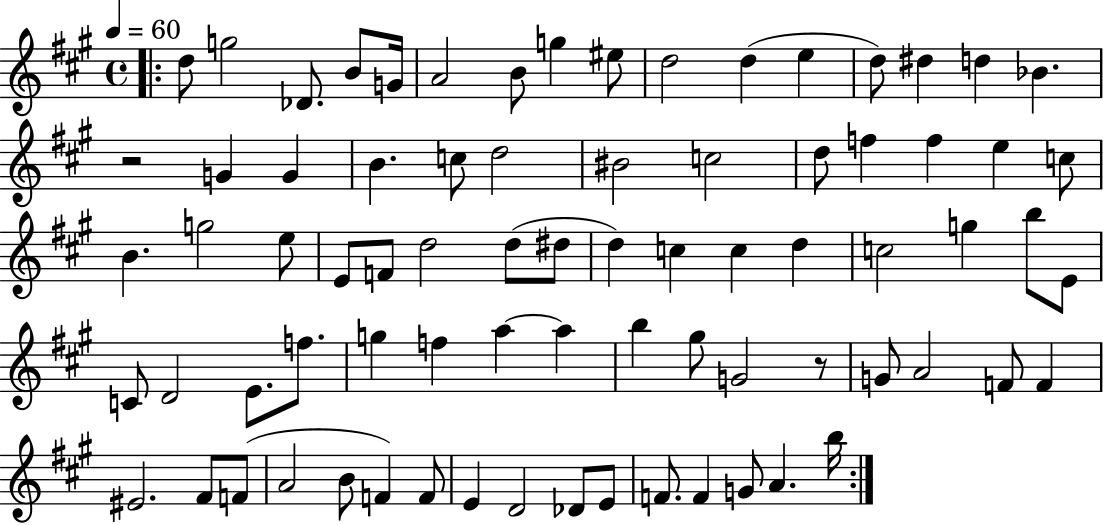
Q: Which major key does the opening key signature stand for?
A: A major